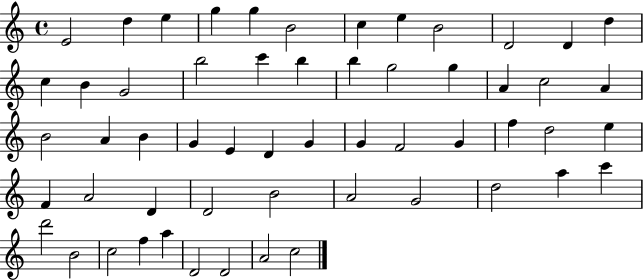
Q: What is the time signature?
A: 4/4